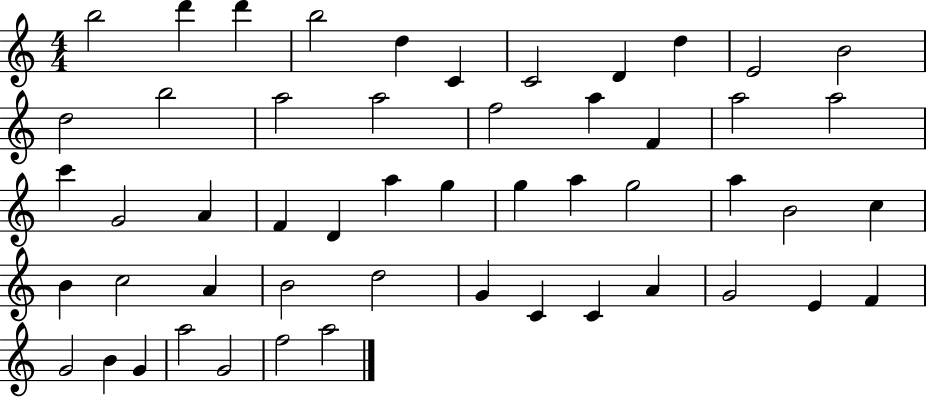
{
  \clef treble
  \numericTimeSignature
  \time 4/4
  \key c \major
  b''2 d'''4 d'''4 | b''2 d''4 c'4 | c'2 d'4 d''4 | e'2 b'2 | \break d''2 b''2 | a''2 a''2 | f''2 a''4 f'4 | a''2 a''2 | \break c'''4 g'2 a'4 | f'4 d'4 a''4 g''4 | g''4 a''4 g''2 | a''4 b'2 c''4 | \break b'4 c''2 a'4 | b'2 d''2 | g'4 c'4 c'4 a'4 | g'2 e'4 f'4 | \break g'2 b'4 g'4 | a''2 g'2 | f''2 a''2 | \bar "|."
}